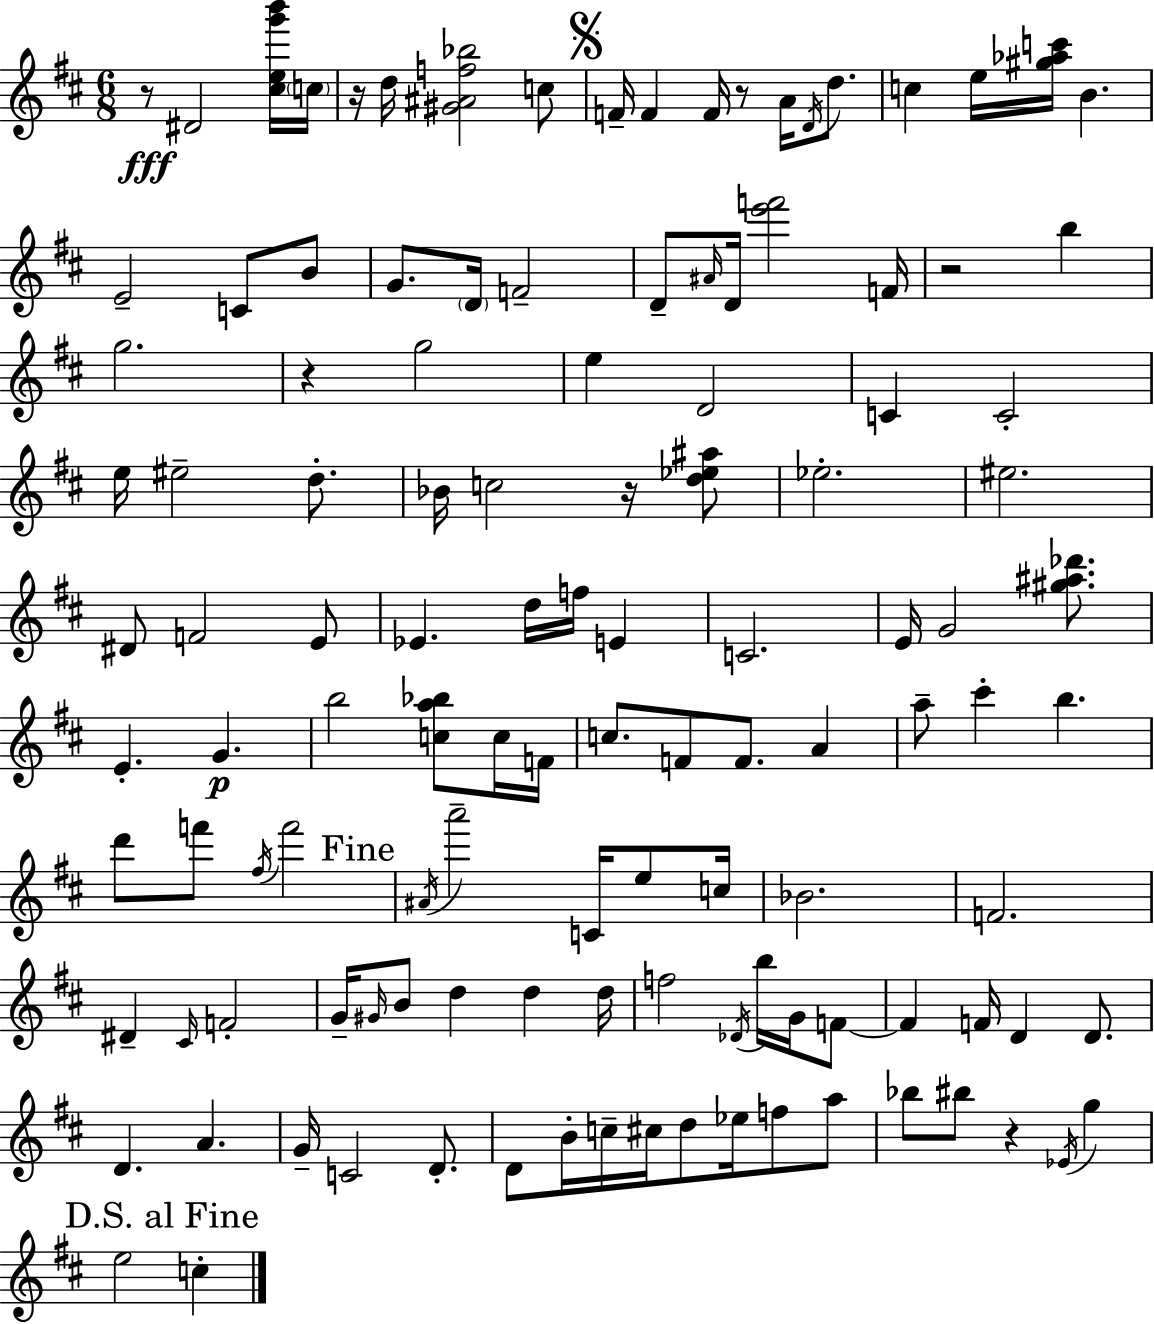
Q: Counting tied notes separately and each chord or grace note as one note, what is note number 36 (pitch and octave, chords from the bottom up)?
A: E#5